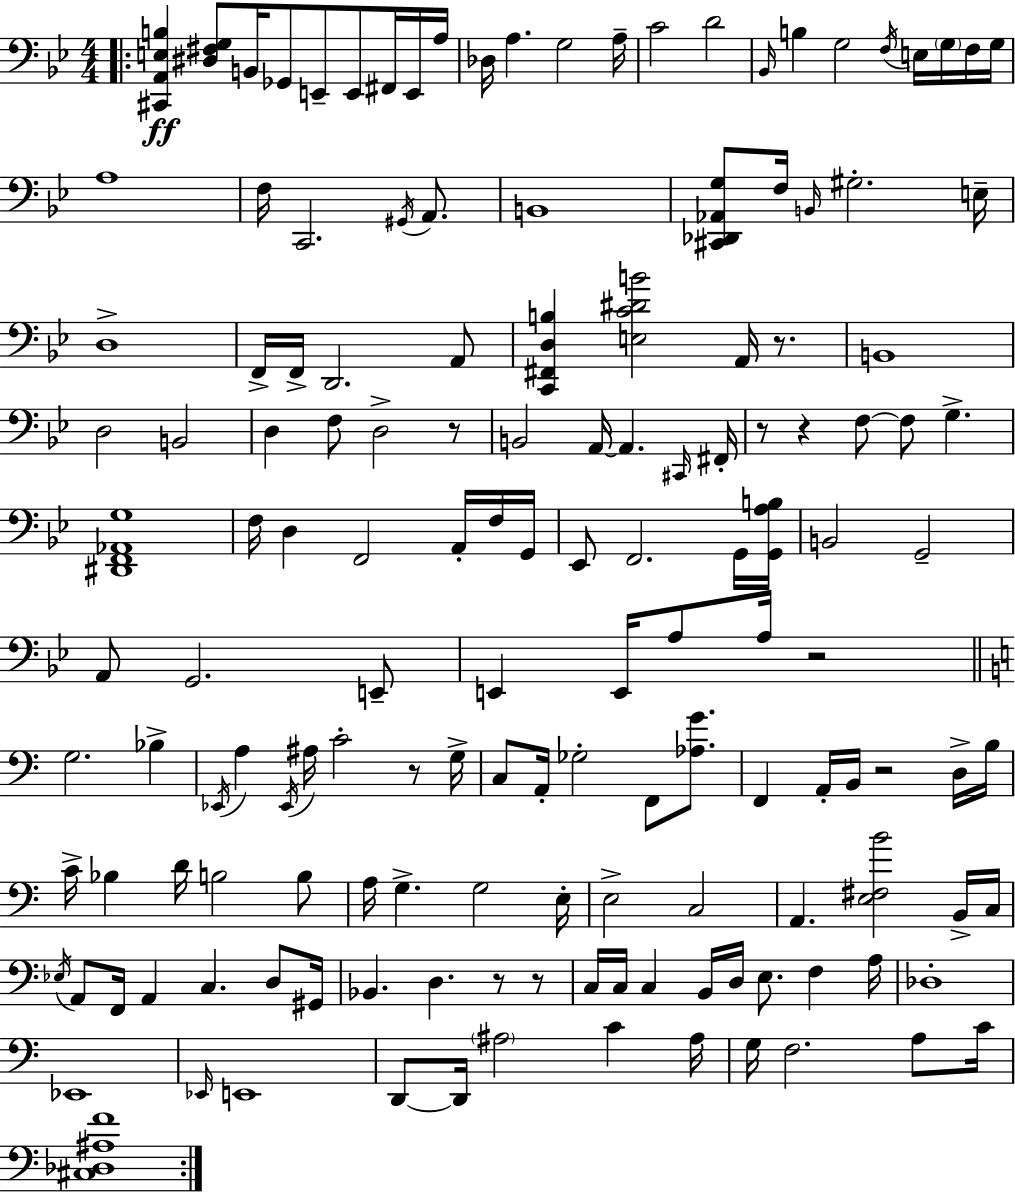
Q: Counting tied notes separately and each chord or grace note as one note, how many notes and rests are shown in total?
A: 149